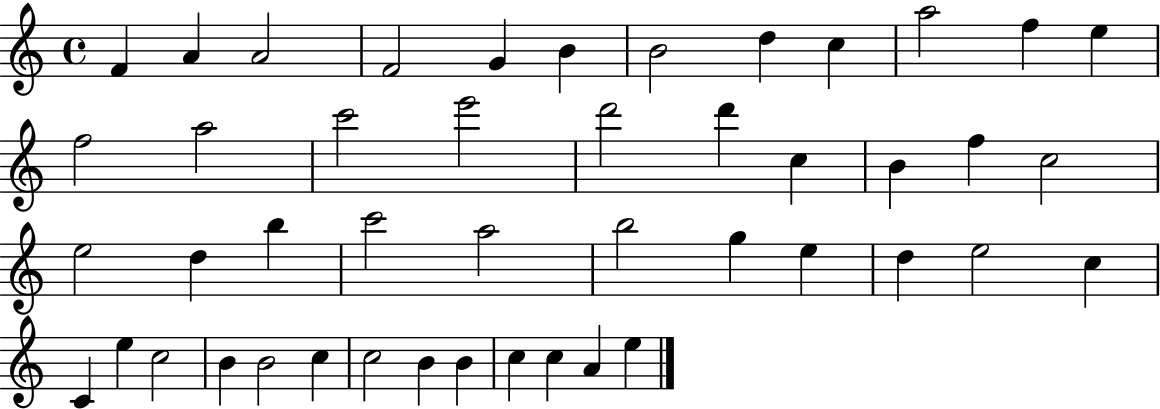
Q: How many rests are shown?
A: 0